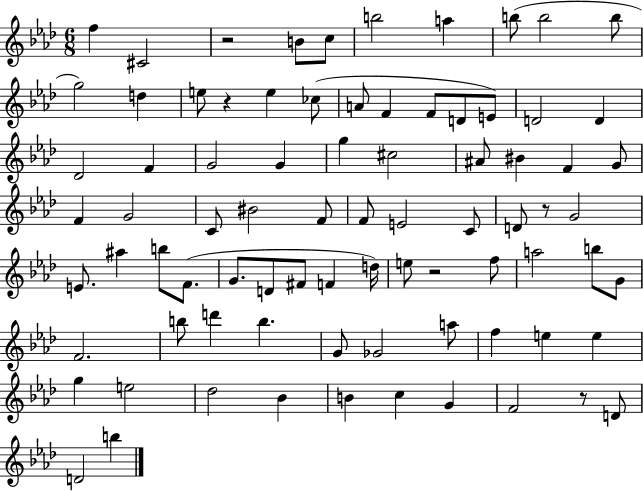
F5/q C#4/h R/h B4/e C5/e B5/h A5/q B5/e B5/h B5/e G5/h D5/q E5/e R/q E5/q Cb5/e A4/e F4/q F4/e D4/e E4/e D4/h D4/q Db4/h F4/q G4/h G4/q G5/q C#5/h A#4/e B#4/q F4/q G4/e F4/q G4/h C4/e B#4/h F4/e F4/e E4/h C4/e D4/e R/e G4/h E4/e. A#5/q B5/e F4/e. G4/e. D4/e F#4/e F4/q D5/s E5/e R/h F5/e A5/h B5/e G4/e F4/h. B5/e D6/q B5/q. G4/e Gb4/h A5/e F5/q E5/q E5/q G5/q E5/h Db5/h Bb4/q B4/q C5/q G4/q F4/h R/e D4/e D4/h B5/q